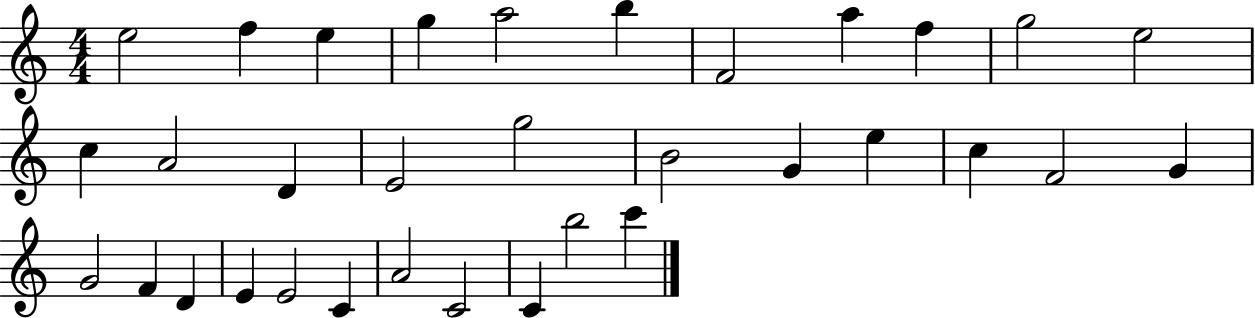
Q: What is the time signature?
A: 4/4